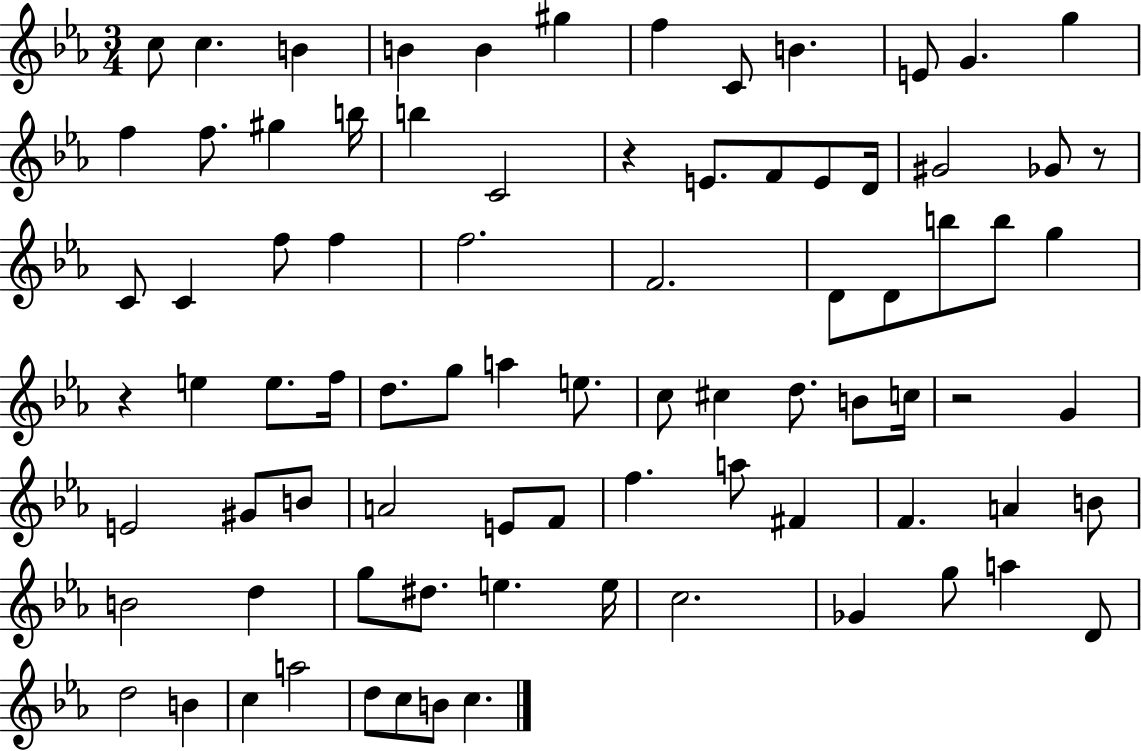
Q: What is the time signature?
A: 3/4